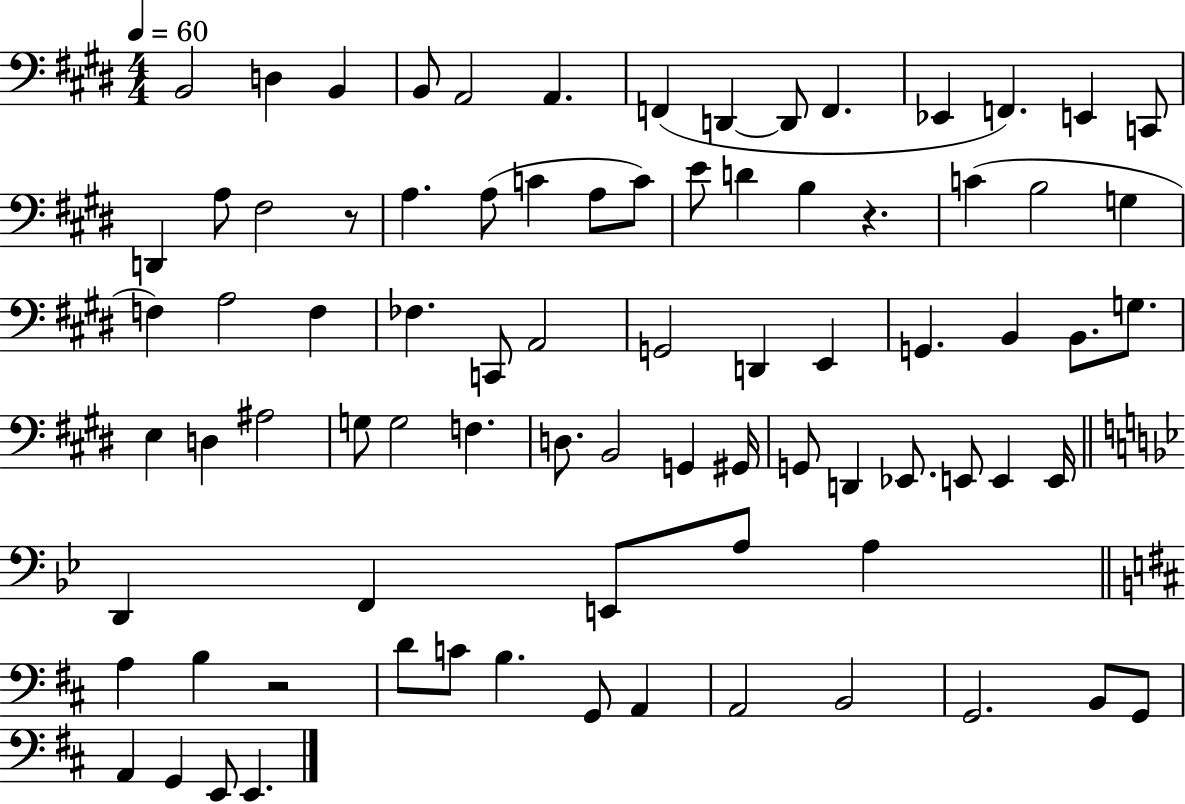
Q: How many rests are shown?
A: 3